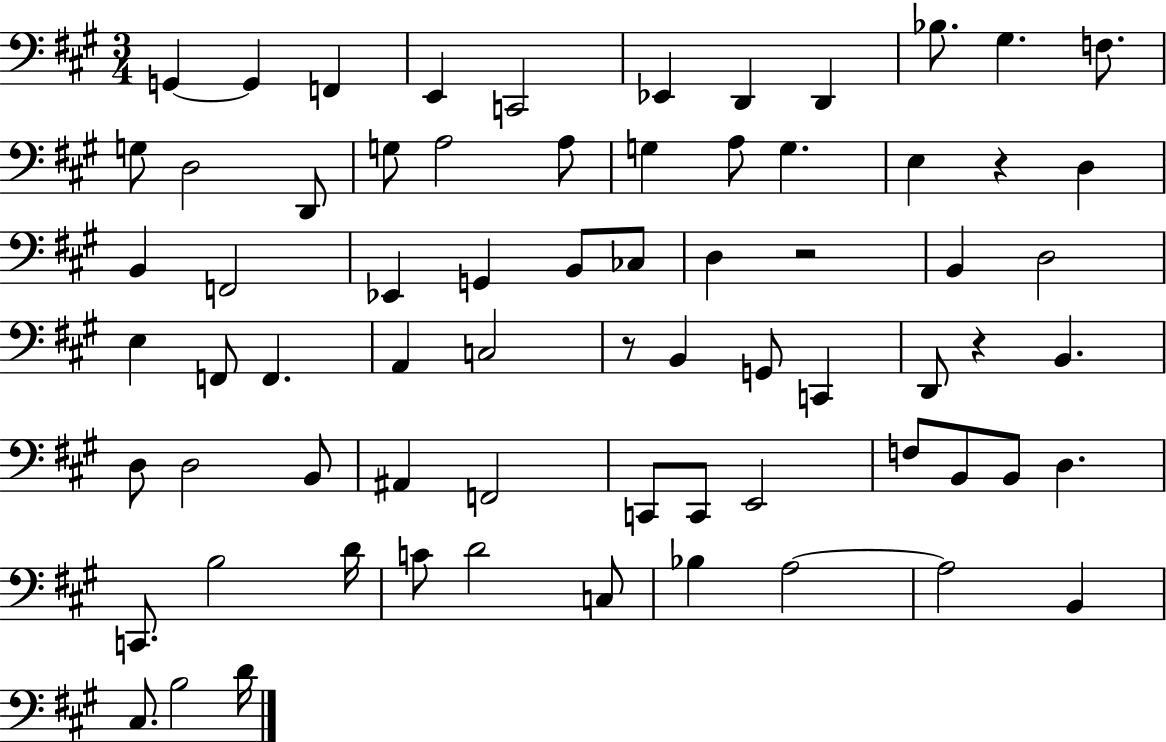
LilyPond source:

{
  \clef bass
  \numericTimeSignature
  \time 3/4
  \key a \major
  g,4~ g,4 f,4 | e,4 c,2 | ees,4 d,4 d,4 | bes8. gis4. f8. | \break g8 d2 d,8 | g8 a2 a8 | g4 a8 g4. | e4 r4 d4 | \break b,4 f,2 | ees,4 g,4 b,8 ces8 | d4 r2 | b,4 d2 | \break e4 f,8 f,4. | a,4 c2 | r8 b,4 g,8 c,4 | d,8 r4 b,4. | \break d8 d2 b,8 | ais,4 f,2 | c,8 c,8 e,2 | f8 b,8 b,8 d4. | \break c,8. b2 d'16 | c'8 d'2 c8 | bes4 a2~ | a2 b,4 | \break cis8. b2 d'16 | \bar "|."
}